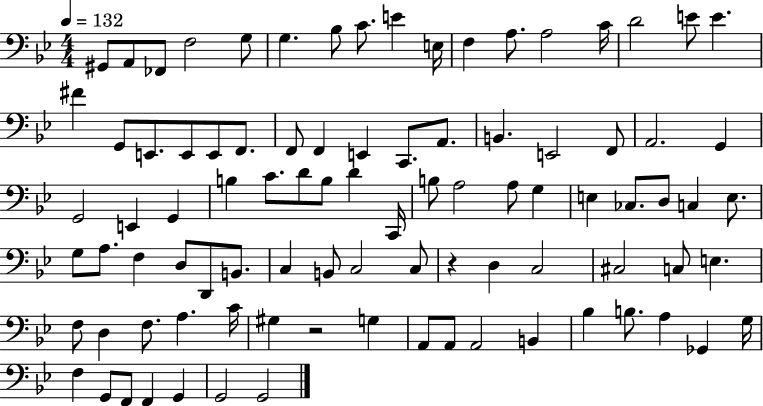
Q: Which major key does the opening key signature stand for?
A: Bb major